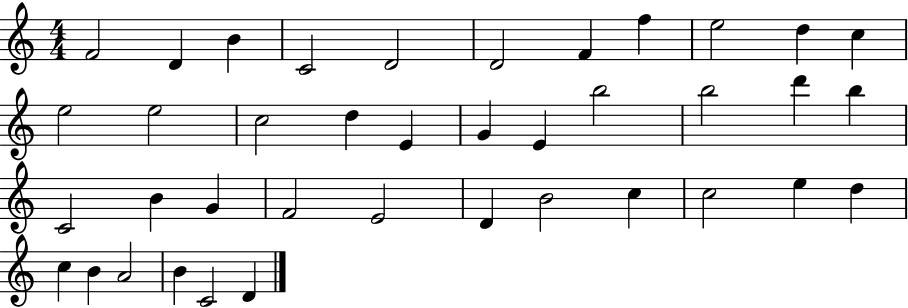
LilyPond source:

{
  \clef treble
  \numericTimeSignature
  \time 4/4
  \key c \major
  f'2 d'4 b'4 | c'2 d'2 | d'2 f'4 f''4 | e''2 d''4 c''4 | \break e''2 e''2 | c''2 d''4 e'4 | g'4 e'4 b''2 | b''2 d'''4 b''4 | \break c'2 b'4 g'4 | f'2 e'2 | d'4 b'2 c''4 | c''2 e''4 d''4 | \break c''4 b'4 a'2 | b'4 c'2 d'4 | \bar "|."
}